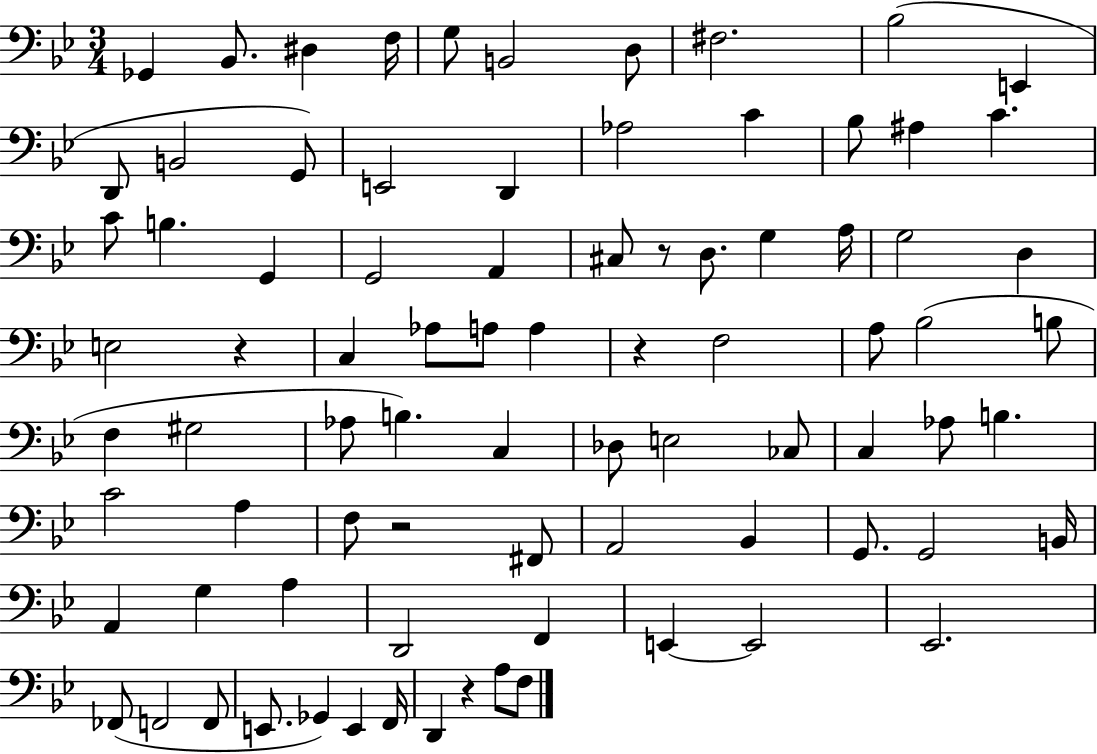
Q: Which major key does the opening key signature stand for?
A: Bb major